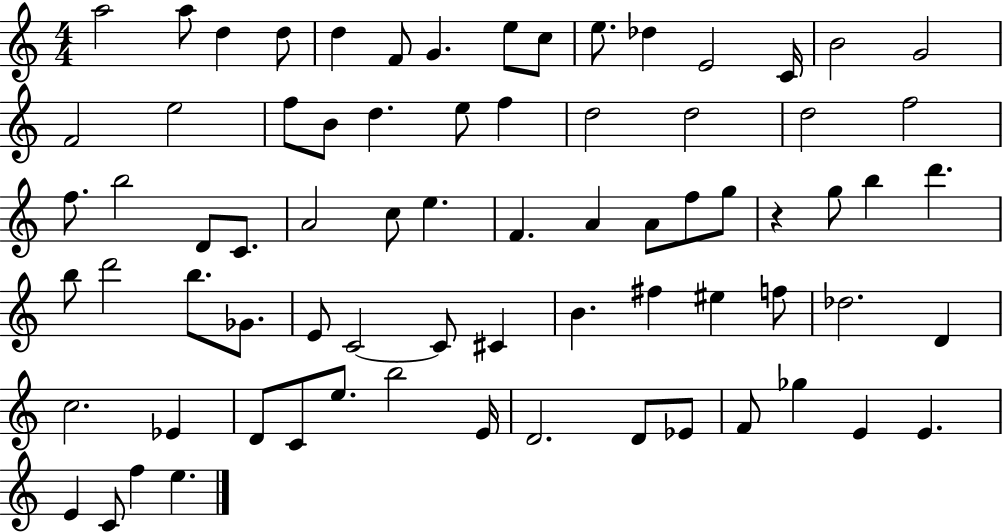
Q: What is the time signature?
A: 4/4